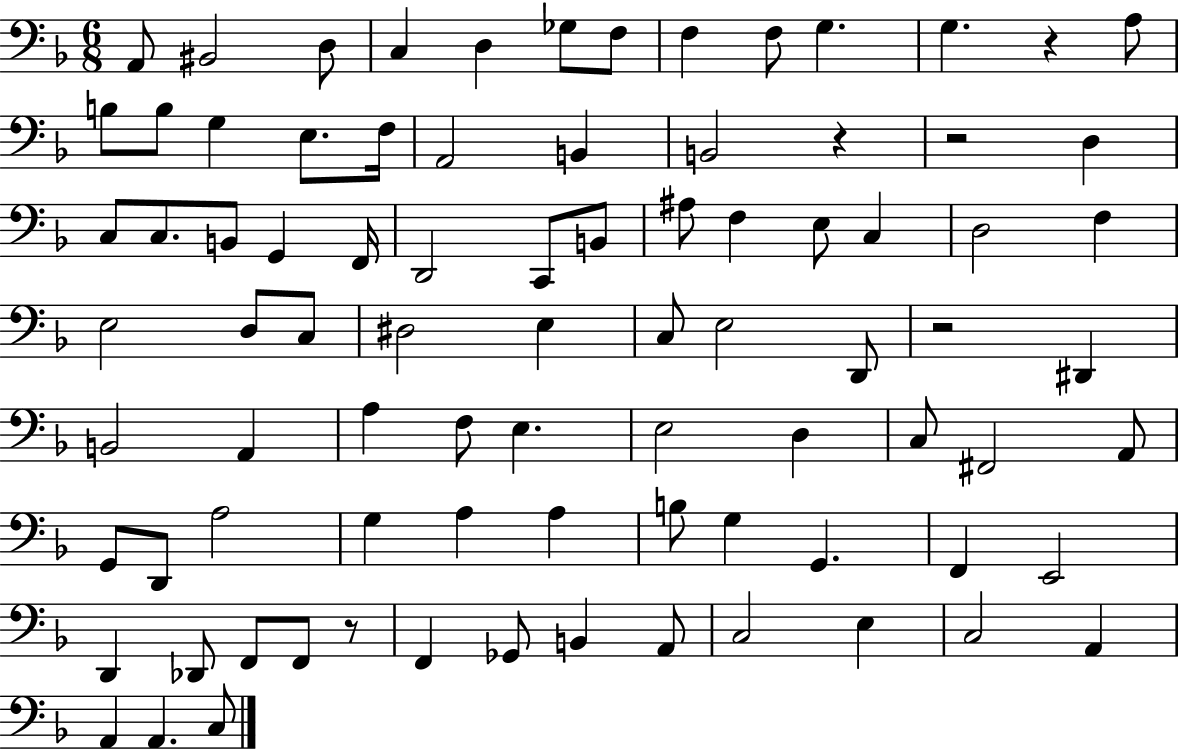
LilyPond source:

{
  \clef bass
  \numericTimeSignature
  \time 6/8
  \key f \major
  a,8 bis,2 d8 | c4 d4 ges8 f8 | f4 f8 g4. | g4. r4 a8 | \break b8 b8 g4 e8. f16 | a,2 b,4 | b,2 r4 | r2 d4 | \break c8 c8. b,8 g,4 f,16 | d,2 c,8 b,8 | ais8 f4 e8 c4 | d2 f4 | \break e2 d8 c8 | dis2 e4 | c8 e2 d,8 | r2 dis,4 | \break b,2 a,4 | a4 f8 e4. | e2 d4 | c8 fis,2 a,8 | \break g,8 d,8 a2 | g4 a4 a4 | b8 g4 g,4. | f,4 e,2 | \break d,4 des,8 f,8 f,8 r8 | f,4 ges,8 b,4 a,8 | c2 e4 | c2 a,4 | \break a,4 a,4. c8 | \bar "|."
}